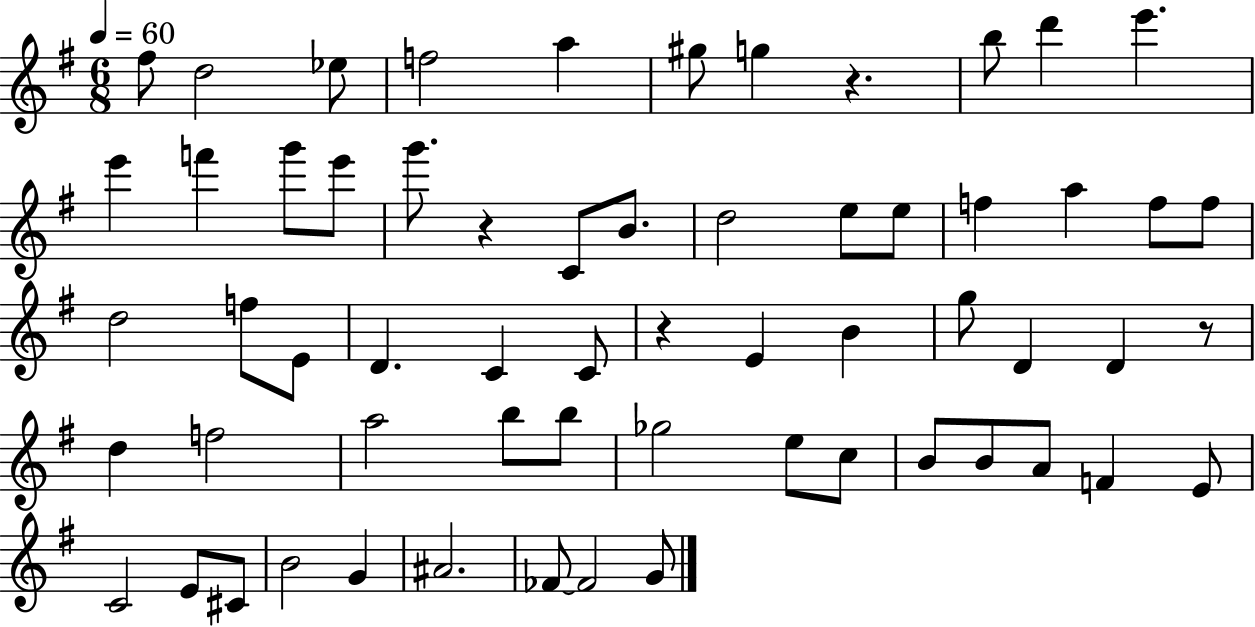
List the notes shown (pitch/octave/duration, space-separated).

F#5/e D5/h Eb5/e F5/h A5/q G#5/e G5/q R/q. B5/e D6/q E6/q. E6/q F6/q G6/e E6/e G6/e. R/q C4/e B4/e. D5/h E5/e E5/e F5/q A5/q F5/e F5/e D5/h F5/e E4/e D4/q. C4/q C4/e R/q E4/q B4/q G5/e D4/q D4/q R/e D5/q F5/h A5/h B5/e B5/e Gb5/h E5/e C5/e B4/e B4/e A4/e F4/q E4/e C4/h E4/e C#4/e B4/h G4/q A#4/h. Fb4/e Fb4/h G4/e